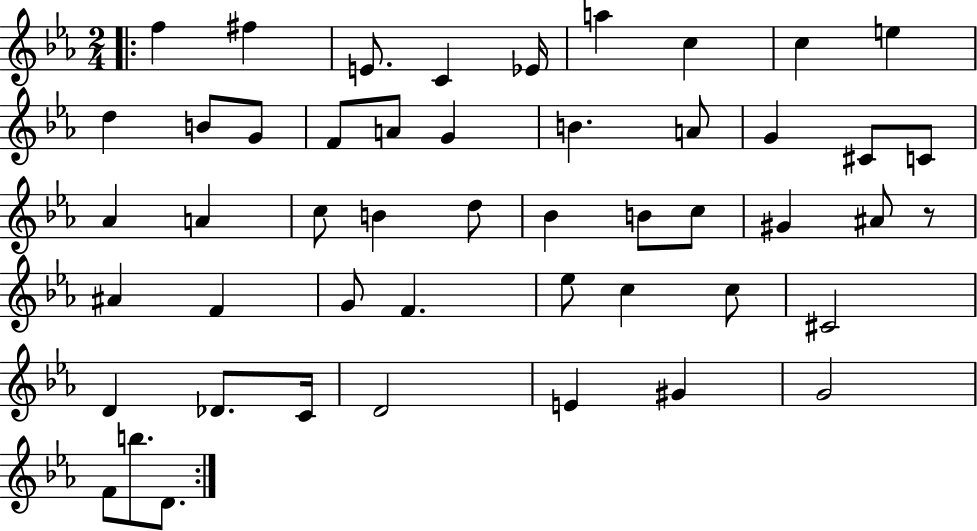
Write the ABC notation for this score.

X:1
T:
M:2/4
L:1/8
K:Eb
|: f2 ^f2 | =E3/2 C2 _E/2 | =a2 c2 | c2 =e2 |
d2 =B G | F =A G2 | =B3 =A | G2 ^C =C |
A2 =A2 | c =B2 d | B2 =B c | ^G2 ^A z |
^A2 F2 | G F3 | e c2 c | ^C4 |
D2 _D3/2 C/2 | D4 | =E2 ^G2 | G4 |
F =b3/2 D3/2 :|